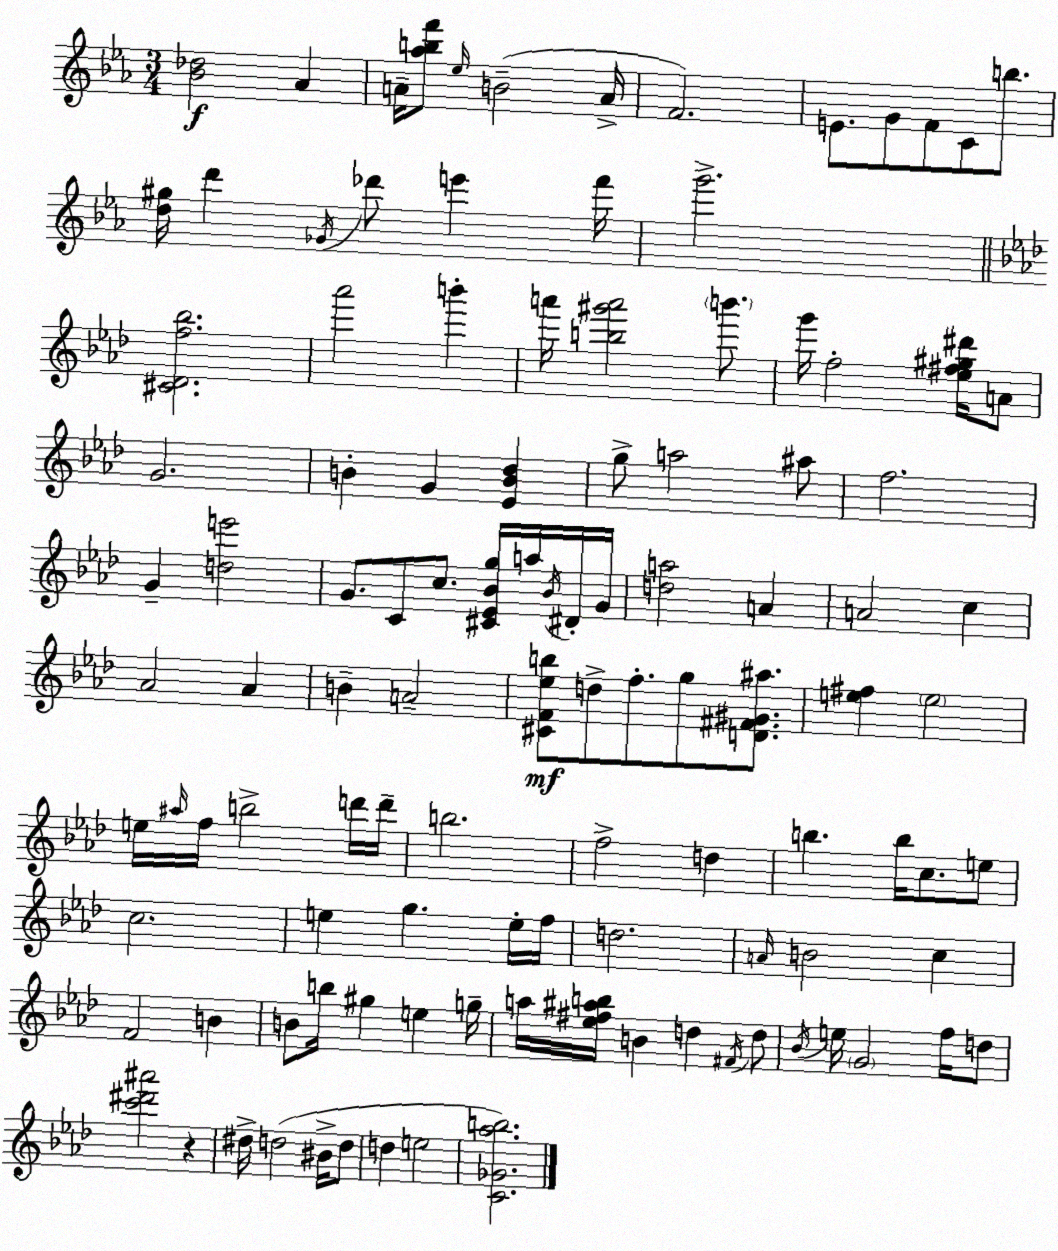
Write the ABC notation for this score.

X:1
T:
M:3/4
L:1/8
K:Cm
!f![B_d]4 A2 | !tenuto!=A/2 [_a=bf'] {e/2} (!tenuto!=B4 !accent!=A/2 | F6) | =E3/2 G F C =b3/2 |
[d^g]/2 d'2 {/_G/2} _d' =e'2 f'/2 | !accent!g'6 ||
K:Ab
[^CDfb]6 | a'4 .=b'2 | =a'/2 [=b^g'=a']4 =b'3/2 | g'/2 .f4 [e^f^g^d']/2 =A |
G6 | .=B2 G2 [E=Bd]2 | !accent!g =a4 ^a | f6 |
!tenuto!G2 [=d=e']4 | G3/2 C c3/2 [^CEBg]/2 =a/2 {/B/2} .^D/2 G/2 | [=d=a]4 =A2 | =A4 c2 |
A4 A2 | !tenuto!=B2 !tenuto!=A4 | !mf![^CFe=b] !accent!=d .f3/2 g [=D^F^G^a]3/2 | [=e^f]2 =e4 |
=e/2 {^a/2} f/2 !accent!=b4 =d'/2 !tenuto!=d'/2 | =b6 | !accent!f4 =d2 | =b3 =b/2 c3/2 =e |
c6 | =e2 g3 .=e/2 f/2 | =d6 | {=A/2} =B4 c2 |
F4 =B2 | =B =b/2 ^g2 =e2 !tenuto!=g/2 | =a/2 [e^f^a=b]/2 =B2 =d2 {/^F/2} =d | {/B/2} =e/2 G4 f/2 =d |
[c'^d'^a']4 z2 | !accent!^d/2 (=d4 !accent!^B/2 =d | =d2 =e4 | [C_Ga=b]6) |]